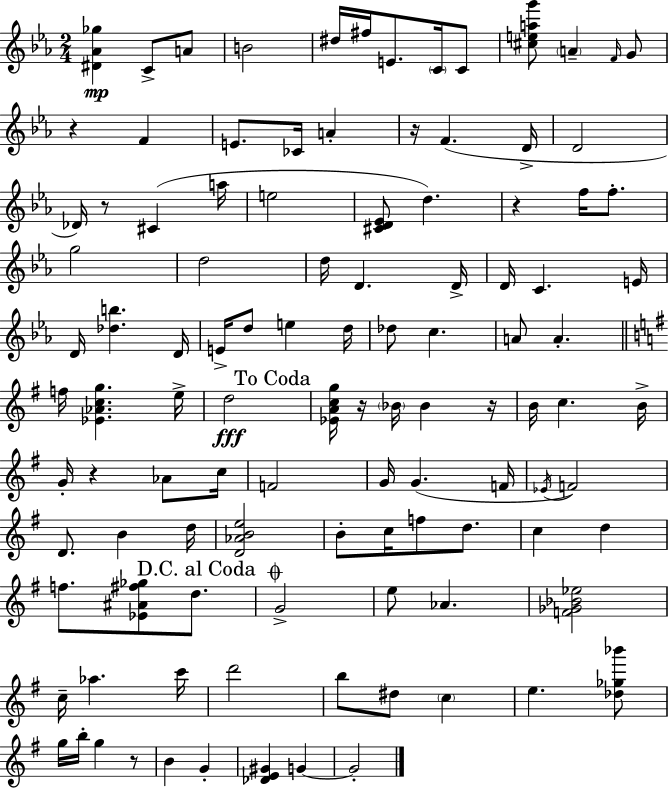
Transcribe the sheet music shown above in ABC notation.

X:1
T:
M:2/4
L:1/8
K:Cm
!mp![^DA_g]2 !accent!C =A | =B4 | ^d/2 ^f/2 =E3/2 C/2 C | [^c=e=ag'] !tenuto!=A2 {F/2} G |
z2 F2 | =E3/2 _C/2 .=A2 | z/2 (F3 !accent!D/2 | D4 |
_D/2) z (^C2 =a/2 | =e4 | [^CDE] d3) | z2 f/2 .f3/2 |
g4 | d4 | d/2 D3 !accent!D/2 | D/2 C3 =E/2 |
D/2 [_d=b]3 =D/2 | !accent!=E/2 d =e2 d/2 | _d c3 | =A .=A3 ||
K:Em
=f/2 [_E_Acg]3 !accent!=e/2 | !fff!d4 "^To Coda"| [_EAcg]/2 z/2 _B/2 _B2 z/2 | B/2 c3 !accent!B/2 |
.G/2 z2 _A c/2 | =F4 | G/2 (G3 =F/2 | {/_E/2} =F4) |
D3/2 B2 d/2 | [D_ABe]4 | .B c/2 =f d3/2 | c2 d2 |
=f3/2 [_E^A^f_g] d3/2 "^D.C. al Coda"| !coda!!accent!G4 | e _A3 | [=F_G_B_e]4 |
!tenuto!c/2 _a3 c'/2 | d'4 | b ^d c2 | e3 [_d_g_b'] |
g/2 .b/2 g2 z | B2 .G2 | [_DE^G]2 =G2- | .G4 |]